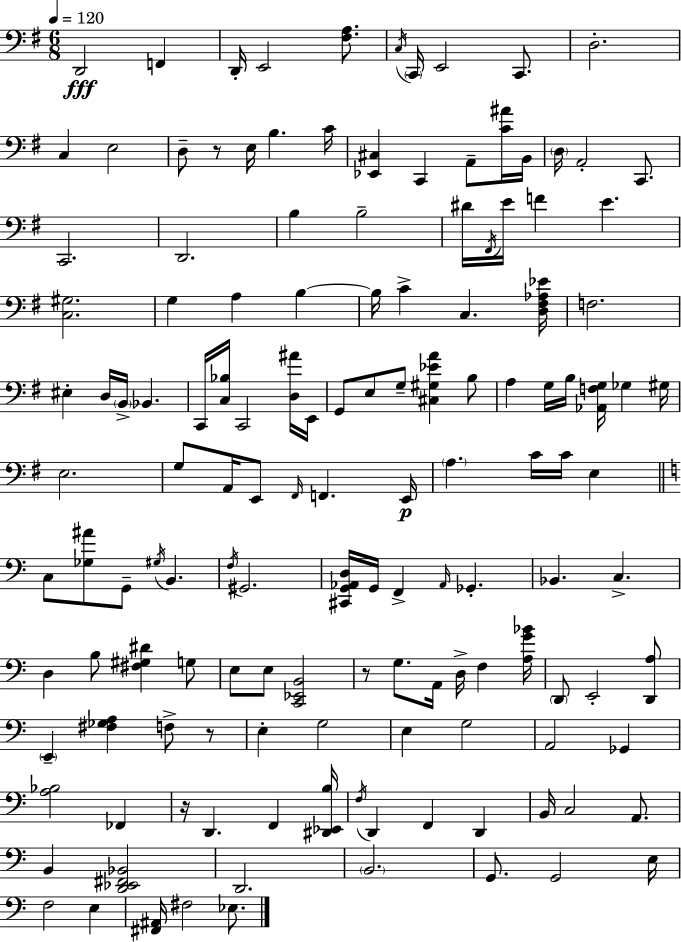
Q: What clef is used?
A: bass